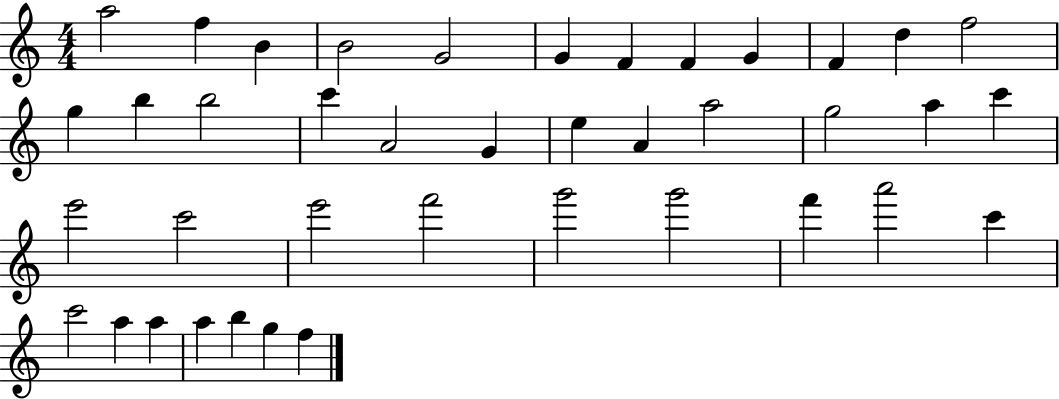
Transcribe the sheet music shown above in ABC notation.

X:1
T:
M:4/4
L:1/8
K:C
a4 f2 B2 | B4 G4 | G2 F2 F2 G2 | F2 d2 f4 |
g2 b2 b4 | c'2 A4 G2 | e2 A2 a4 | g4 a2 c'2 |
e'4 c'4 | e'4 f'4 | g'4 g'4 | f'2 a'4 c'2 |
c'4 a2 a2 | a2 b2 g2 f2 |]